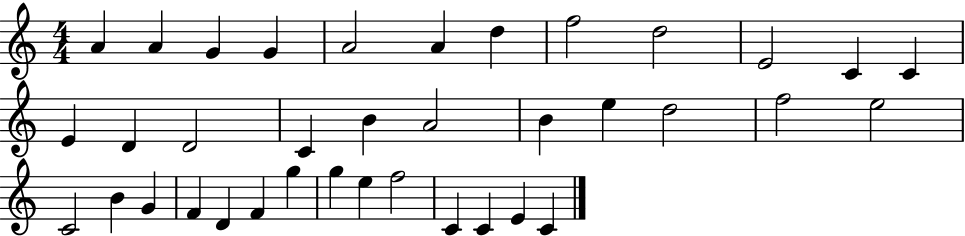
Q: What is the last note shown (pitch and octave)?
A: C4